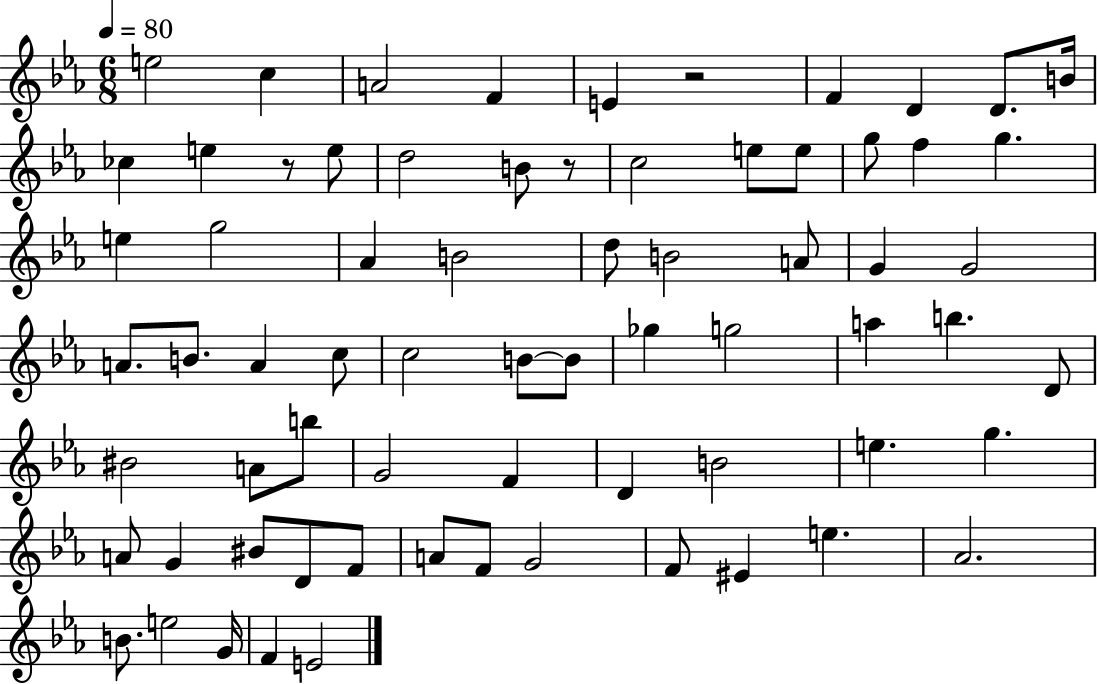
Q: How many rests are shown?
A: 3